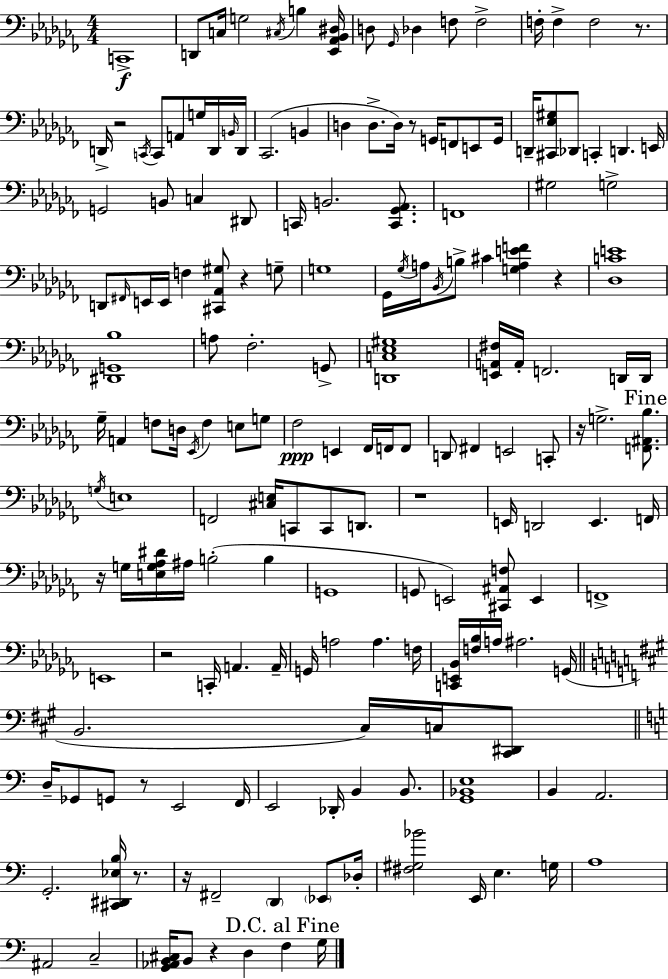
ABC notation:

X:1
T:
M:4/4
L:1/8
K:Abm clef=bass
!f!!accent!=C,,8 | =D,, =C,/2 =G,4 {/^C,/2} =B,2 [E,,A,,_B,,^D,]/2 | =D, {G,,/2} _D,2 =F, !accent!=F,4 | .=F,/2 !accent!=F,2 =F,4 z3/2 |
!accent!=D,,/2 z4 {/=C,,/2} =C,, =A,, =G,/2 =D,,/2 {=B,,/2} =D,,/2 | (C,,6 =B,,2 | =D,2 !accent!=D,3/2 =D,/2) z =G,,/2 =F,, =E,, =G,,/2 | !tenuto!=D,,/2 [^C,,E,^G,] _D,, .=C,,2 =D,,3 =E,,/2 |
=G,,4 =B,, =C,2 ^D,, | =C,,/2 =B,,6 [=C,,G,,A,,]3/2 | =F,,8 | ^G,4 !accent!=G,4 |
=D,, {^F,,/2} =E,,/2 =E,,/2 =F,2 [^C,,A,,^G,] z2 !tenuto!=G, | =G,8 | G,,/2 {/G,/2} =A,/2 {/B,,/2} !accent!=B, ^C2 [=G,=A,=E=F]2 z2 | [D,=C=E]8 |
[^D,,=G,,B,]8 | =A, .F,6 !accent!=G,, | [=D,,=C,E,^G,]8 | [=E,,=A,,^F,]/2 .=A,,/2 =F,,6 =D,,/2 =D,,/2 |
!tenuto!G,/2 =A,,2 =F, =D,/2 {/E,,/2} =F,2 =E, =G, | !ppp!F,4 =E,,2 F,,/2 =F,,/2 =F,, | =D,, ^F,,2 =E,,4 .=C,, | z/2 !accent!=G,6 [=F,,^A,,B,]3/2 "^Fine"|
{/=G,/2} =E,8 | =F,,4 [^C,=E,]/2 =C,, =C,, =D,,3/2 | z8 | =E,,/2 =D,,4 =E,,3 =F,,/2 |
z/2 =G,/2 [=E,=G,A,^D]/2 ^A,/2 (.=B,4 =B,2 | =G,,8 | =G,, =E,,4) [^C,,^A,,=F,] =E,,2 | !accent!=F,,8 |
=E,,8 | z4 .=C,,/2 =A,,3 !tenuto!=A,,/2 | =G,,/2 =A,4 =A,3 =F,/2 | [=C,,=E,,B,,]/2 [=F,B,]/2 =A,/2 ^A,6 (=G,,/2 ||
K:A clef=bass
B,,6 C,/2) =C,/2 [^C,,^D,,] ||
K:C clef=bass
!tenuto!D,/2 _G,, =G,, z E,,4 F,,/2 | E,,4 ._D,,/2 B,,2 B,,3/2 | [G,,_B,,E,]8 | B,,2 A,,6 |
.G,,6 [^C,,^D,,_E,B,]/2 z3/2 | z/2 !tenuto!^F,,4 D,,2 _E,, ._D,/2 | [^F,^G,_B]4 E,,/2 E,3 =G,/2 | A,8 |
^A,,4 !tenuto!C,4 | [G,,_A,,B,,^C,]/2 B,, z2 D,2 F,2 G,/2 "^D.C. al Fine"|]